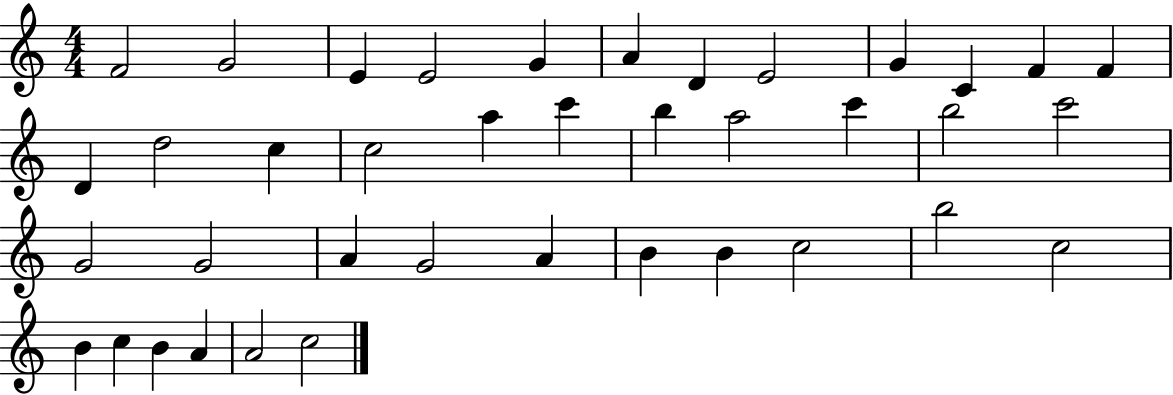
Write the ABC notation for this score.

X:1
T:
M:4/4
L:1/8
K:C
F4 G4 | E2 E4 G2 | A2 D2 E4 | G2 C2 F2 F2 |
D2 d4 c2 | c4 a2 c'2 | b2 a4 c'2 | b4 c'4 |
G4 G4 | A2 G4 A2 | B2 B2 c4 | b4 c4 |
B2 c2 B2 A2 | A4 c4 |]